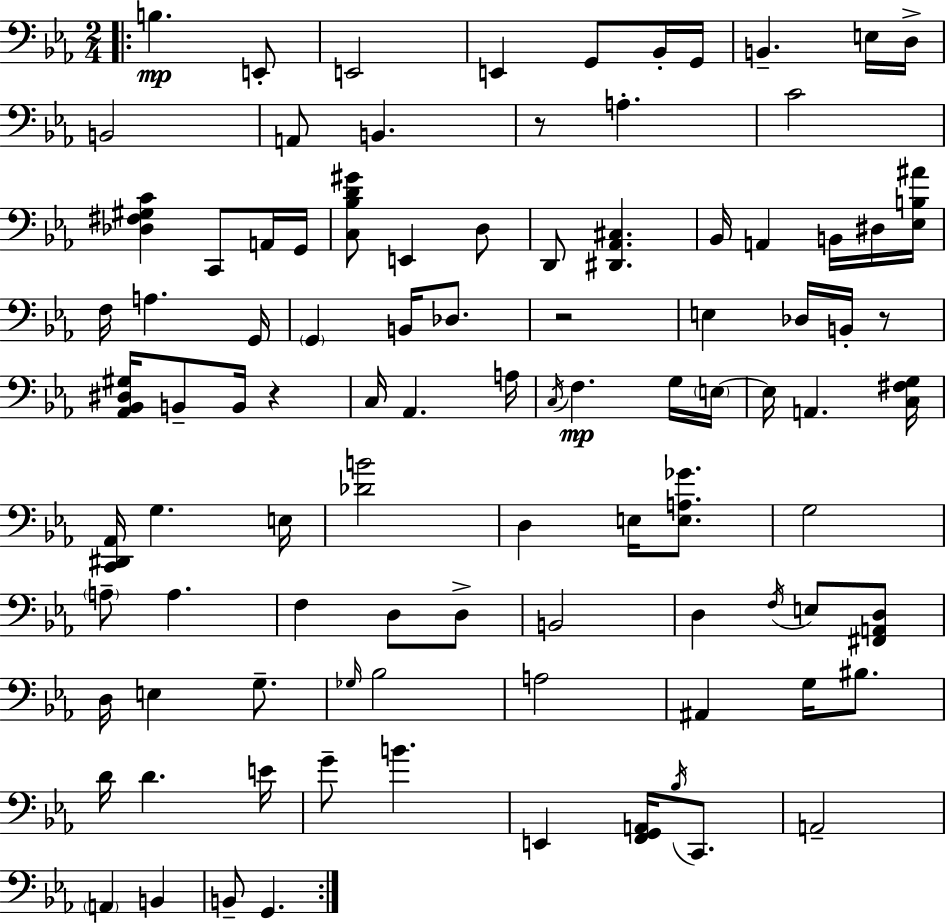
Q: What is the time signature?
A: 2/4